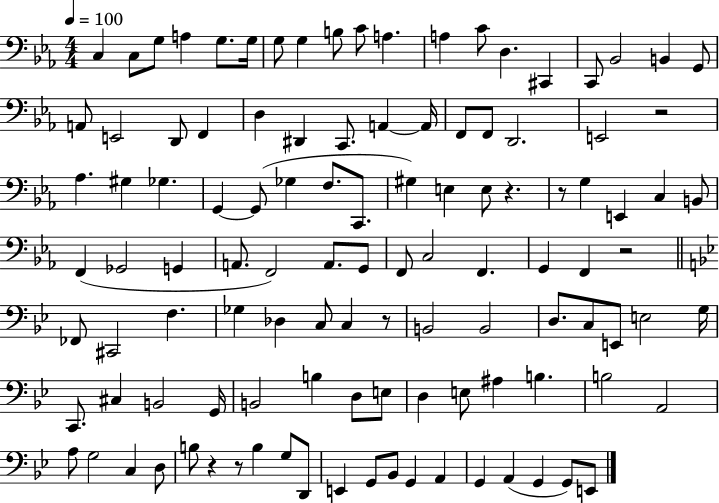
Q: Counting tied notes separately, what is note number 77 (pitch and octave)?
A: G2